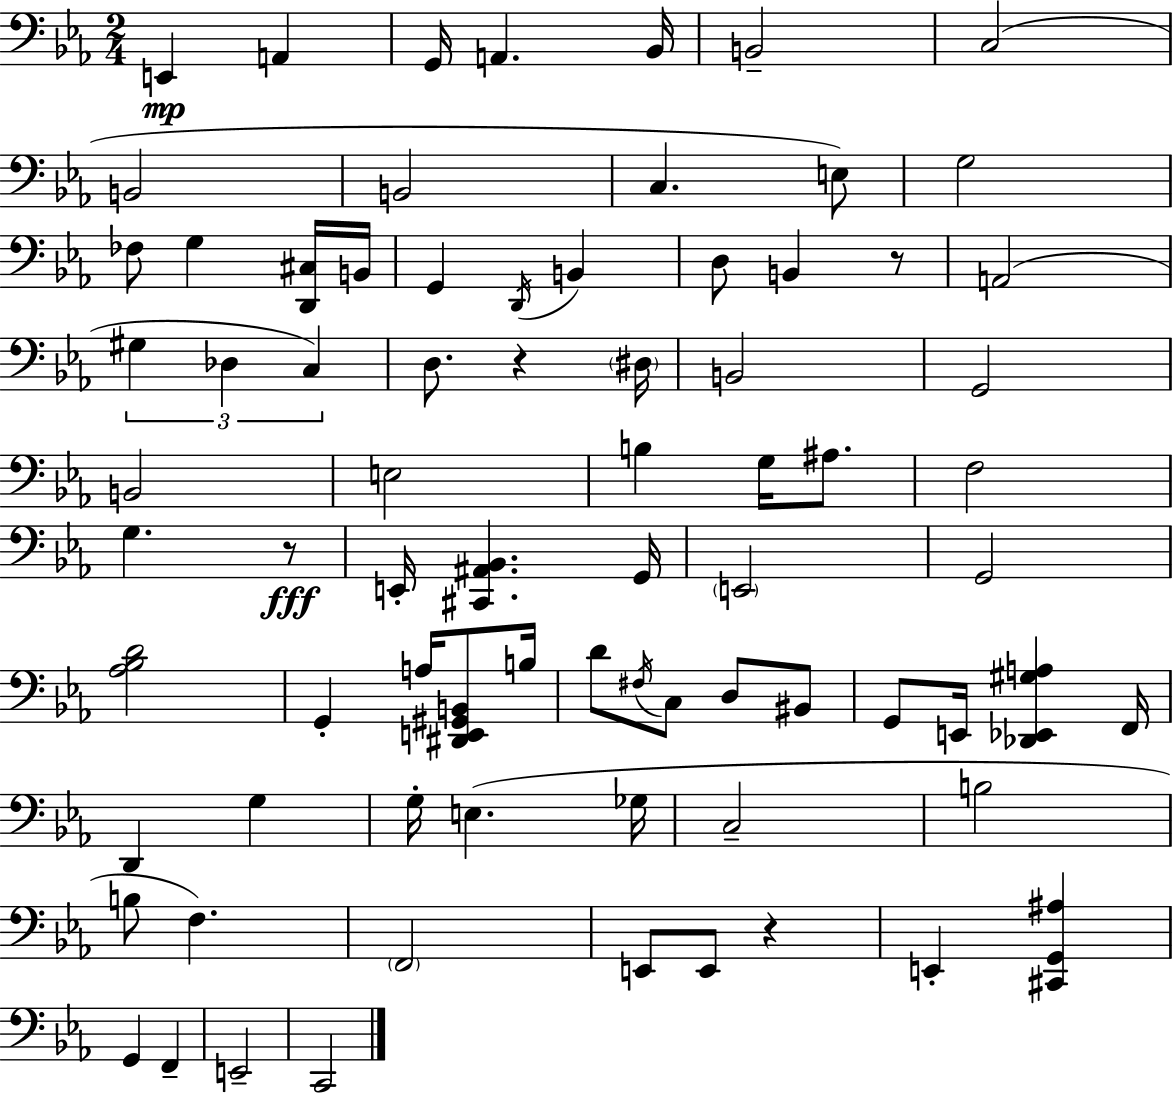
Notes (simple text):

E2/q A2/q G2/s A2/q. Bb2/s B2/h C3/h B2/h B2/h C3/q. E3/e G3/h Fb3/e G3/q [D2,C#3]/s B2/s G2/q {D2/s} B2/q D3/e B2/q R/e A2/h 3(G#3/q Db3/q C3/q) D3/e. R/q D#3/s B2/h G2/h B2/h E3/h B3/q G3/s A#3/e. F3/h G3/q. R/e E2/s [C#2,A#2,Bb2]/q. G2/s E2/h G2/h [Ab3,Bb3,D4]/h G2/q A3/s [D#2,E2,G#2,B2]/e B3/s D4/e {F#3/s} C3/e D3/e B#2/e G2/e E2/s [Db2,Eb2,G#3,A3]/q F2/s D2/q G3/q G3/s E3/q. Gb3/s C3/h B3/h B3/e F3/q. F2/h E2/e E2/e R/q E2/q [C#2,G2,A#3]/q G2/q F2/q E2/h C2/h